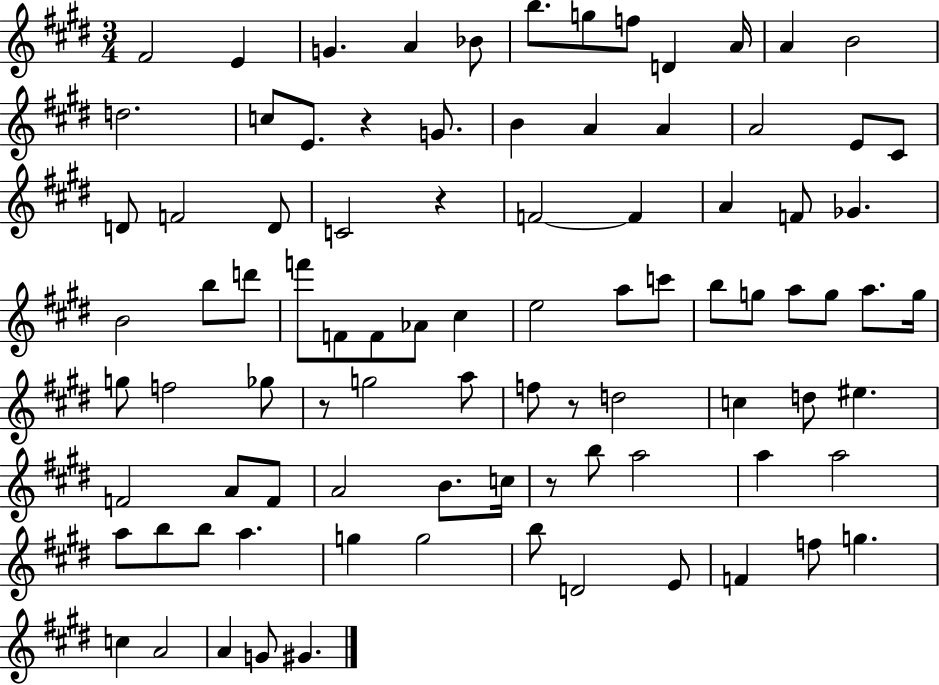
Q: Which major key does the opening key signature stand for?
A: E major